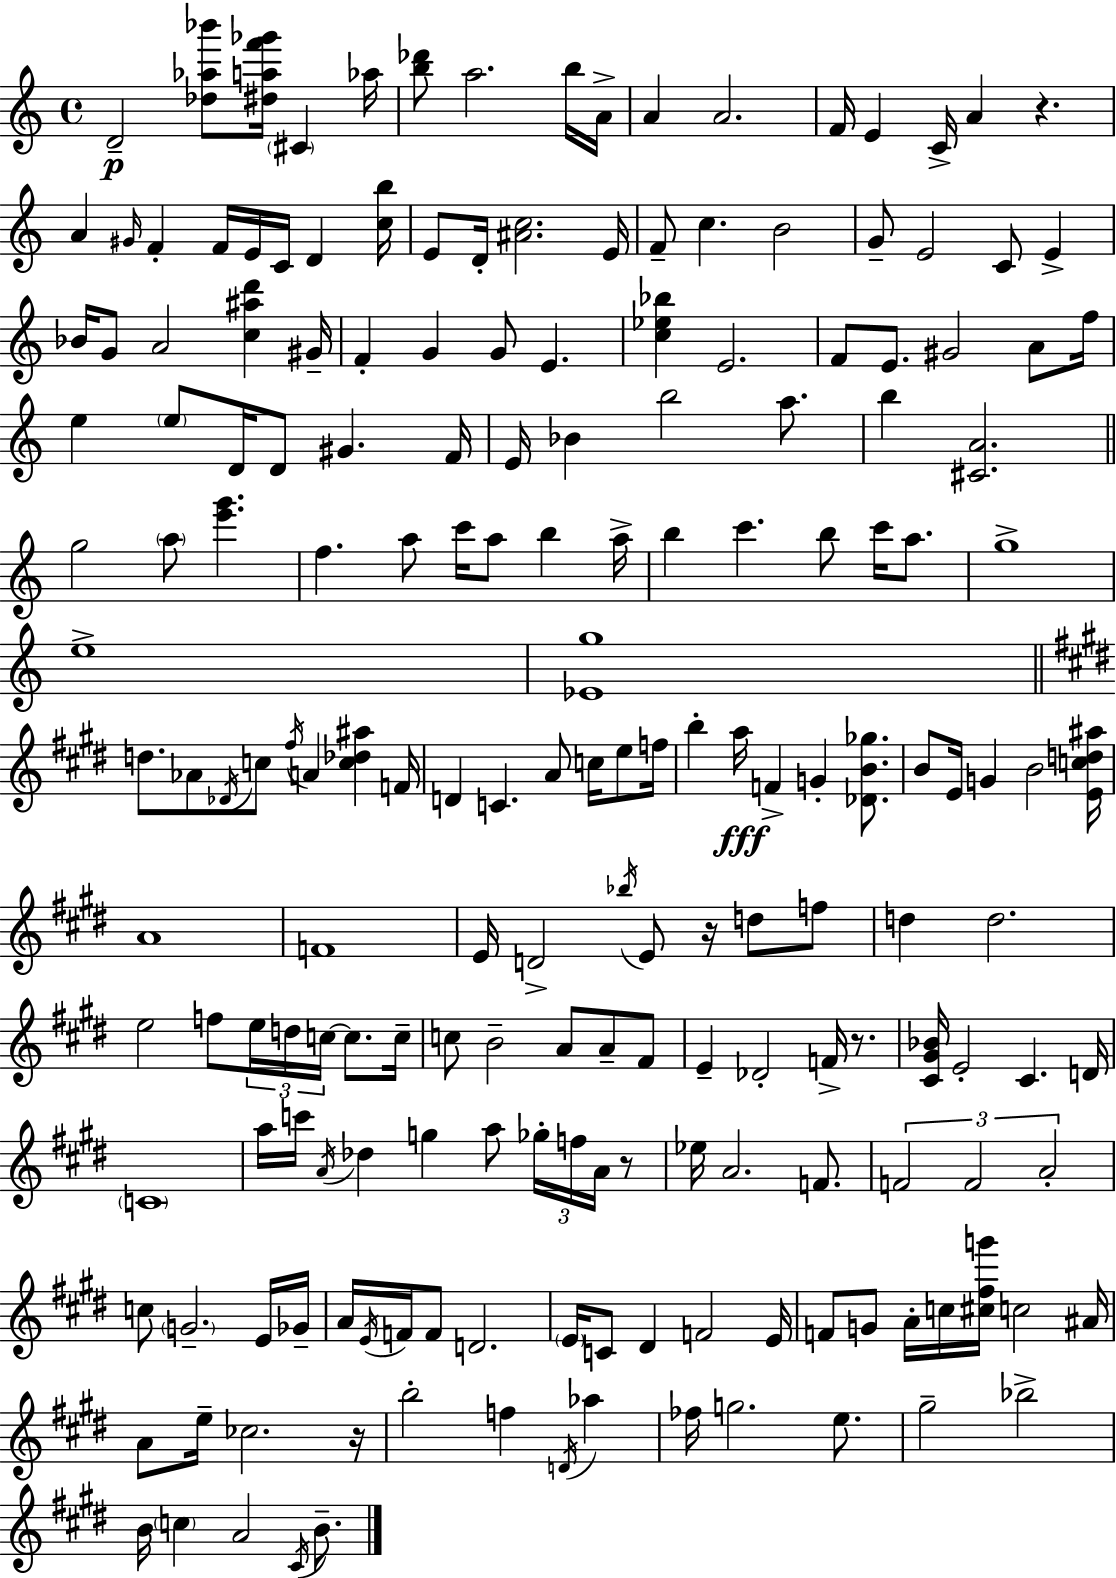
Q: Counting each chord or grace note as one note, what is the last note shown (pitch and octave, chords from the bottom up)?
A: B4